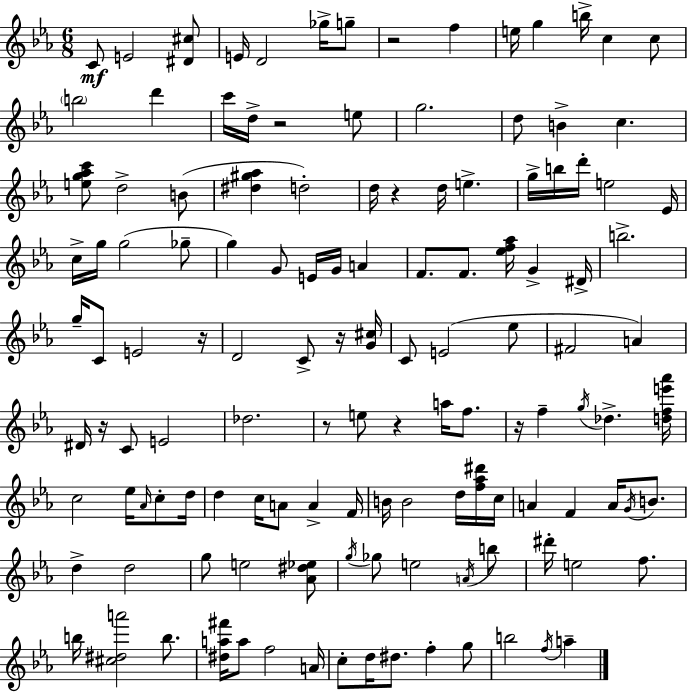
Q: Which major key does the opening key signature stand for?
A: Eb major